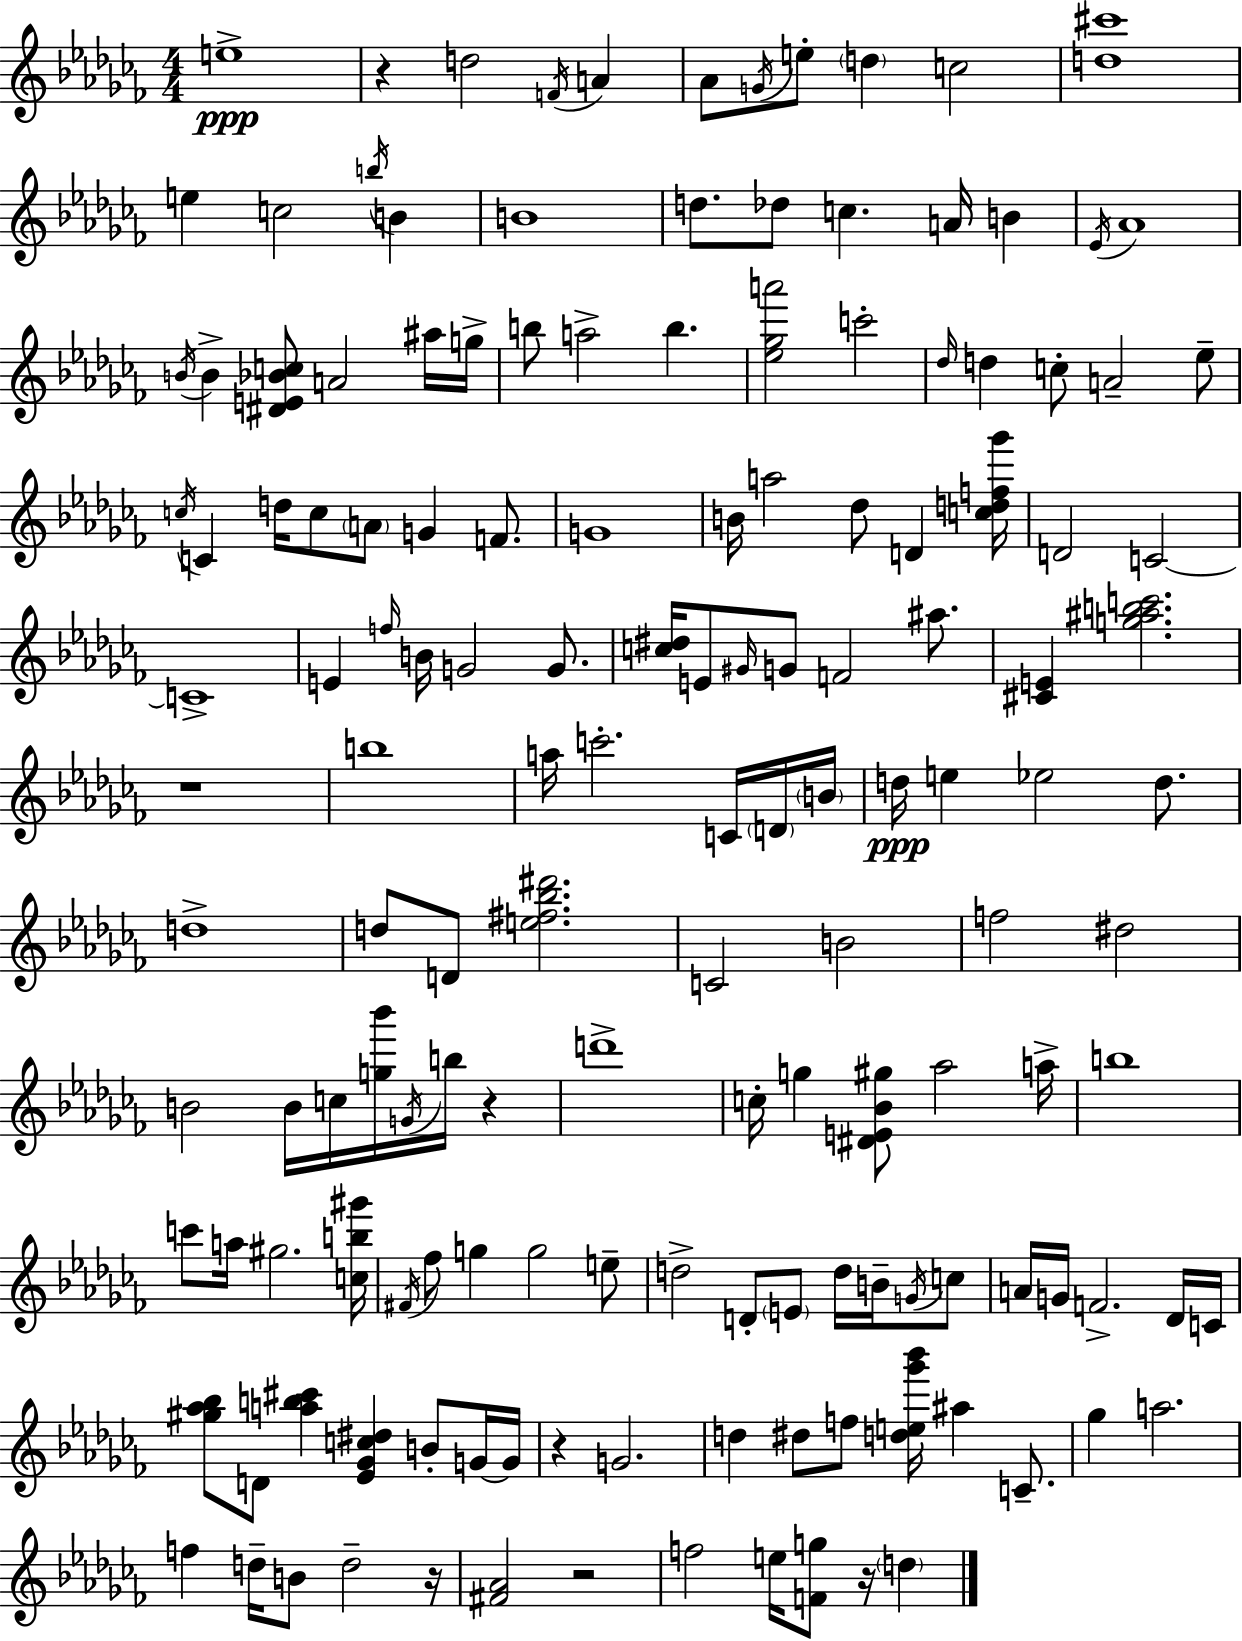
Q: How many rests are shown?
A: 7